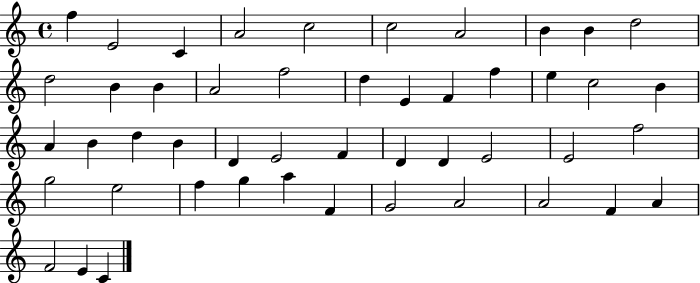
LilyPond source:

{
  \clef treble
  \time 4/4
  \defaultTimeSignature
  \key c \major
  f''4 e'2 c'4 | a'2 c''2 | c''2 a'2 | b'4 b'4 d''2 | \break d''2 b'4 b'4 | a'2 f''2 | d''4 e'4 f'4 f''4 | e''4 c''2 b'4 | \break a'4 b'4 d''4 b'4 | d'4 e'2 f'4 | d'4 d'4 e'2 | e'2 f''2 | \break g''2 e''2 | f''4 g''4 a''4 f'4 | g'2 a'2 | a'2 f'4 a'4 | \break f'2 e'4 c'4 | \bar "|."
}